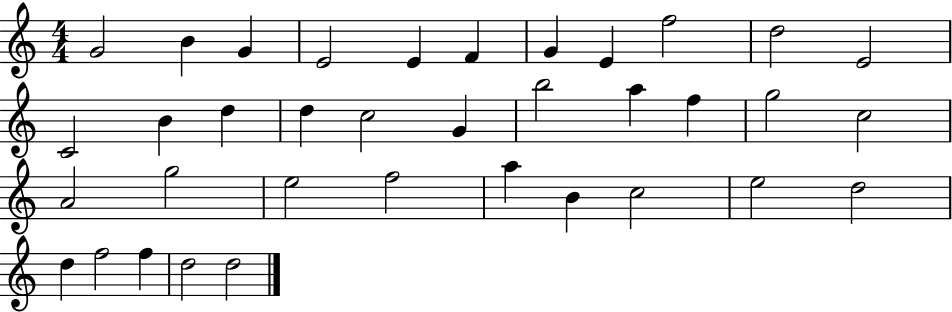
{
  \clef treble
  \numericTimeSignature
  \time 4/4
  \key c \major
  g'2 b'4 g'4 | e'2 e'4 f'4 | g'4 e'4 f''2 | d''2 e'2 | \break c'2 b'4 d''4 | d''4 c''2 g'4 | b''2 a''4 f''4 | g''2 c''2 | \break a'2 g''2 | e''2 f''2 | a''4 b'4 c''2 | e''2 d''2 | \break d''4 f''2 f''4 | d''2 d''2 | \bar "|."
}